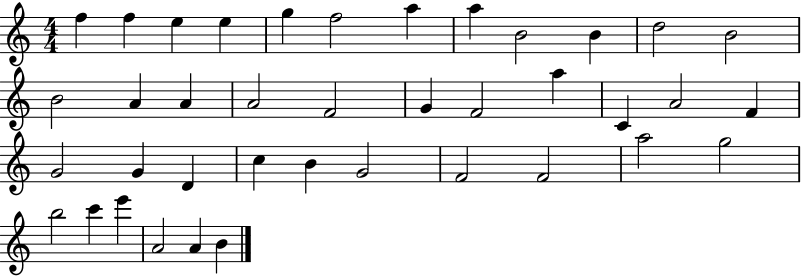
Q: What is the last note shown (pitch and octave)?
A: B4